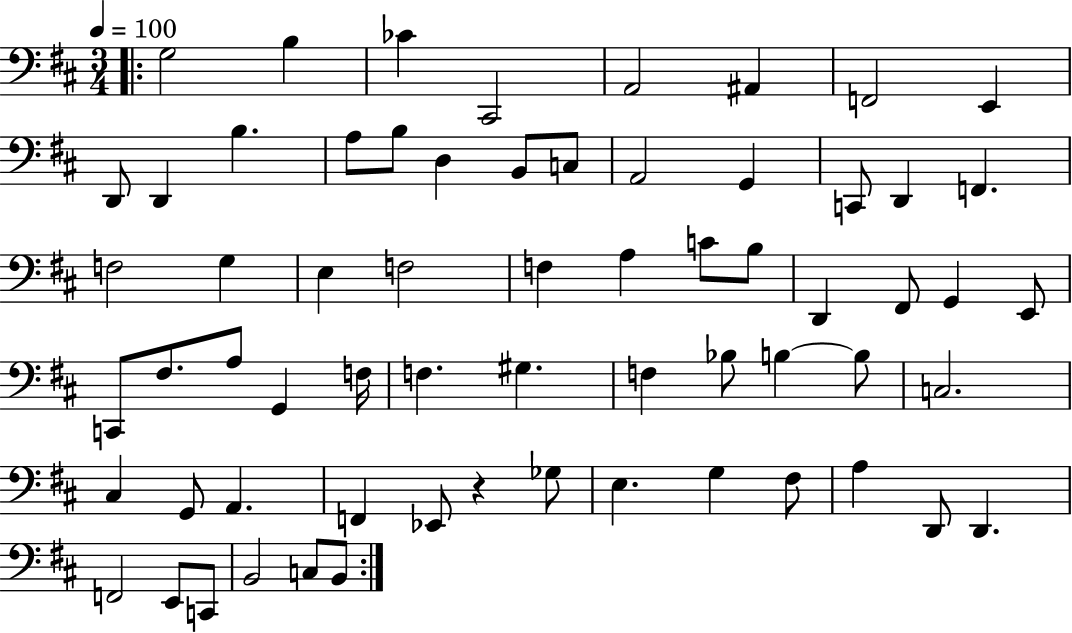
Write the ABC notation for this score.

X:1
T:
M:3/4
L:1/8
Q:1/4=100
K:D clef=bass
|: G,4 B,2 | _C2 ^C,,4 | A,,4 ^A,,2 | =F,,4 E,,2 |
D,, D,,2 B,3 | A, B, D,2 B,, =C, | A,,4 G,,2 | =C,, D,,2 =F,,3 |
=F,4 G,2 | E,2 =F,4 | =F,2 A,2 =C B, | D,,2 F,, G,,2 E,, |
=C,, F,3/2 A, G,,2 =F,/2 | =F,3 ^G,3 | =F,2 _B, =B,2- =B, | =C,6 |
C,2 G,, A,,3 | =F,,2 _E,, z2 _G, | E,3 G,2 F, | A,2 D,, D,,3 |
=F,,4 E,, =C,, | B,,4 =C, B,, :|